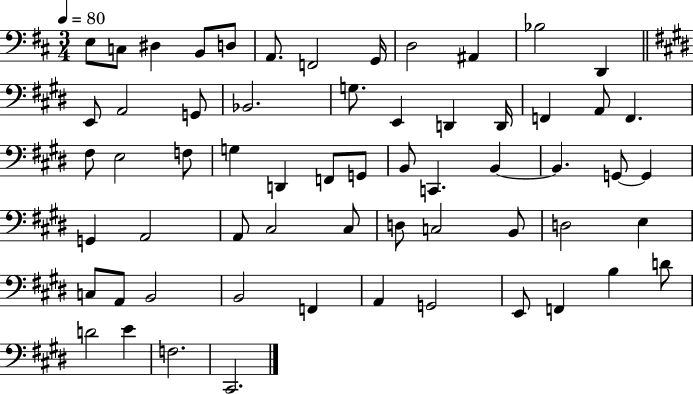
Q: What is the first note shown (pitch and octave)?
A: E3